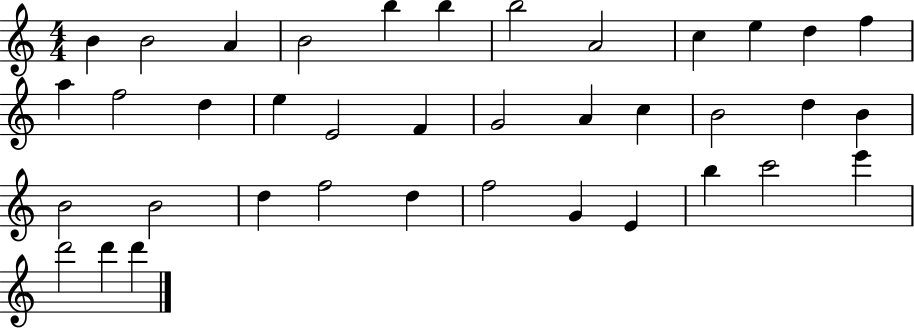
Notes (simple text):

B4/q B4/h A4/q B4/h B5/q B5/q B5/h A4/h C5/q E5/q D5/q F5/q A5/q F5/h D5/q E5/q E4/h F4/q G4/h A4/q C5/q B4/h D5/q B4/q B4/h B4/h D5/q F5/h D5/q F5/h G4/q E4/q B5/q C6/h E6/q D6/h D6/q D6/q